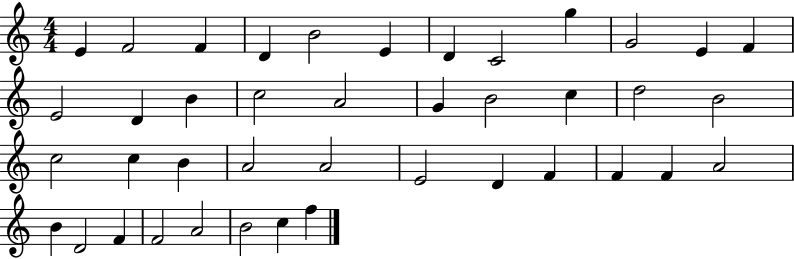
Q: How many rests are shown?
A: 0